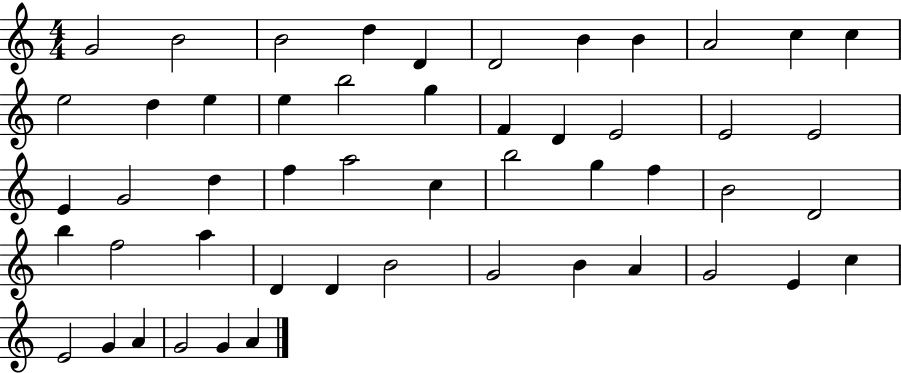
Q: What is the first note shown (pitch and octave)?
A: G4